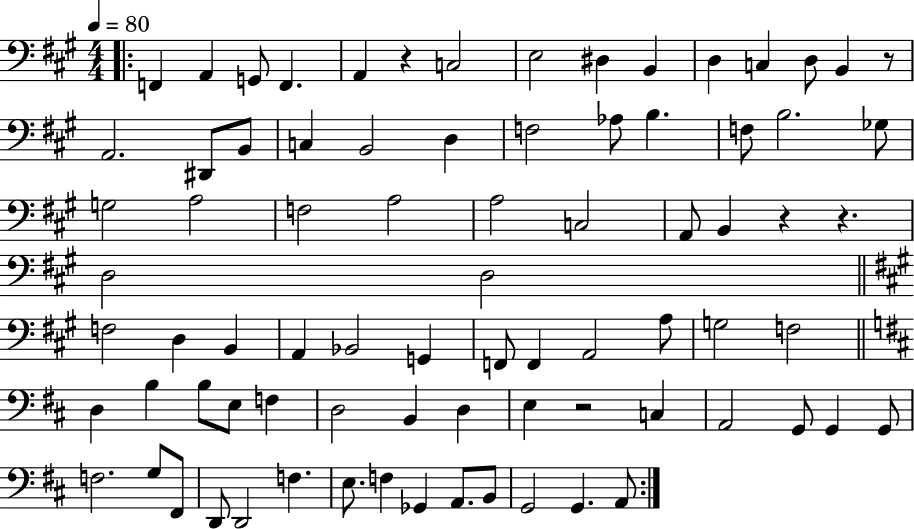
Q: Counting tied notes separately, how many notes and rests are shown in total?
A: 80